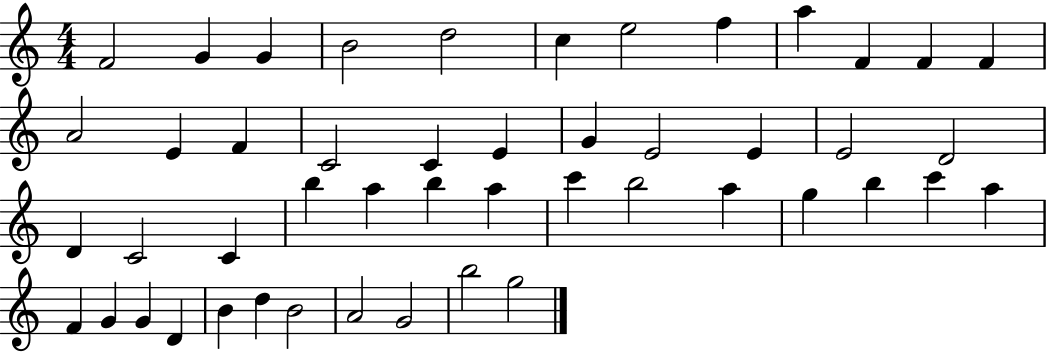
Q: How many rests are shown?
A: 0